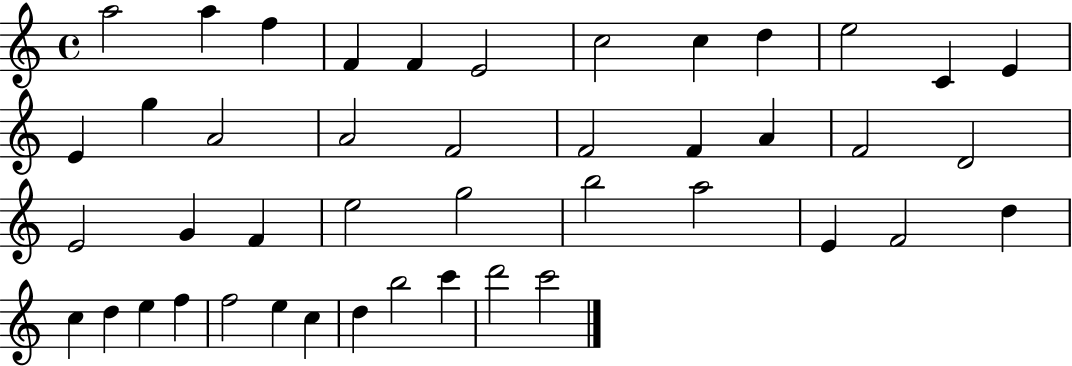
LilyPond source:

{
  \clef treble
  \time 4/4
  \defaultTimeSignature
  \key c \major
  a''2 a''4 f''4 | f'4 f'4 e'2 | c''2 c''4 d''4 | e''2 c'4 e'4 | \break e'4 g''4 a'2 | a'2 f'2 | f'2 f'4 a'4 | f'2 d'2 | \break e'2 g'4 f'4 | e''2 g''2 | b''2 a''2 | e'4 f'2 d''4 | \break c''4 d''4 e''4 f''4 | f''2 e''4 c''4 | d''4 b''2 c'''4 | d'''2 c'''2 | \break \bar "|."
}